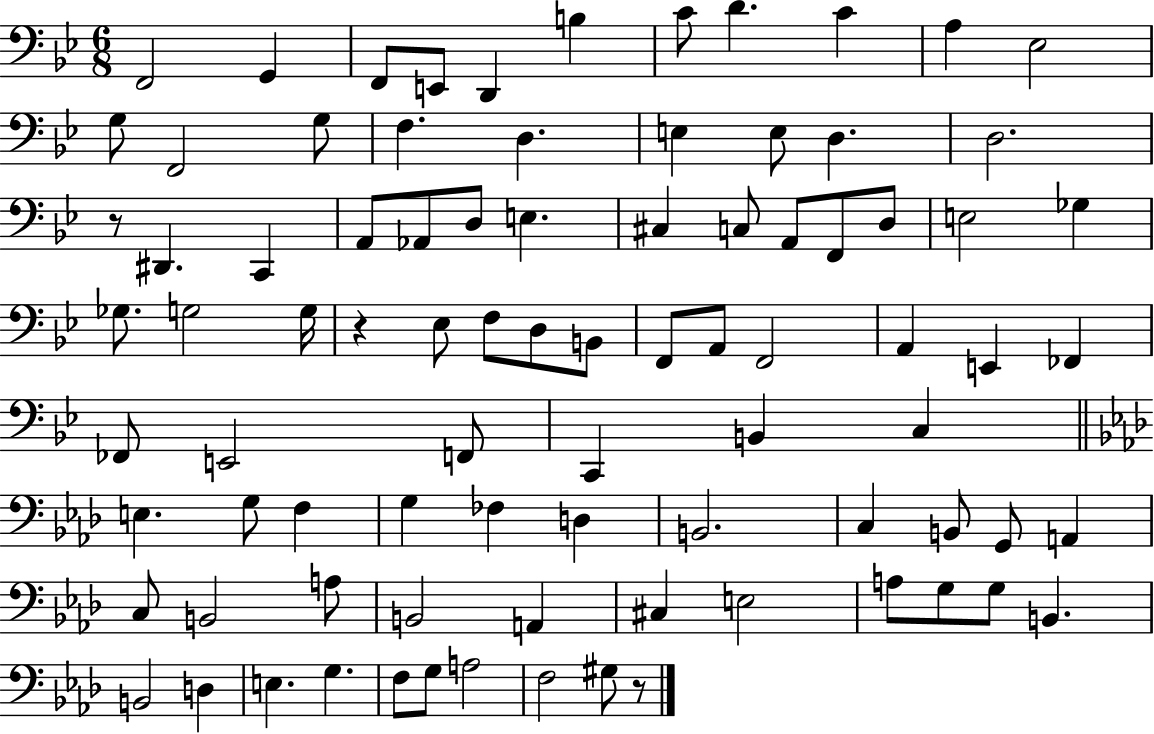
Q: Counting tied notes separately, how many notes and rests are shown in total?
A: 86